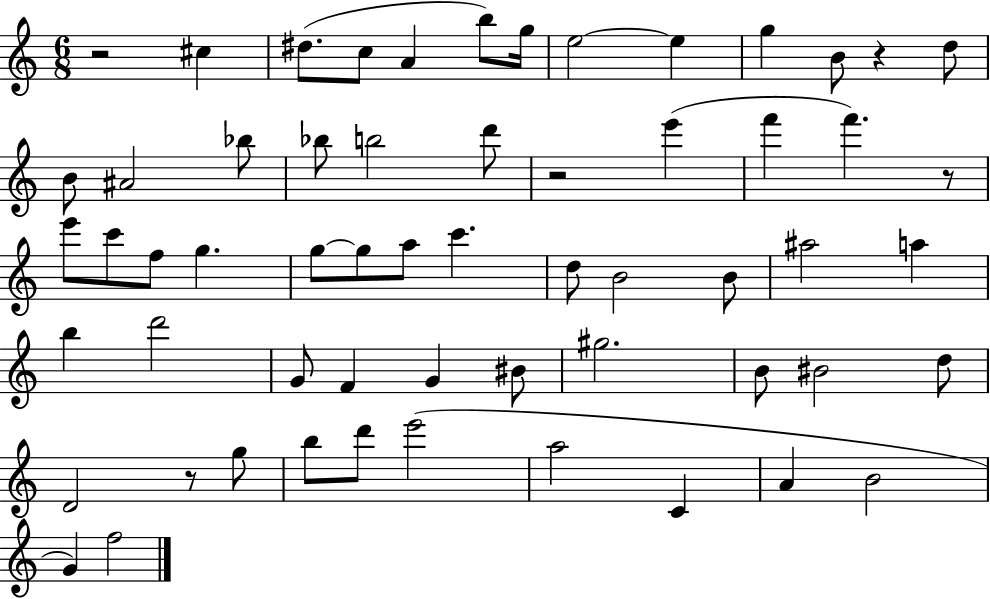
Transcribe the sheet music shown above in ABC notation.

X:1
T:
M:6/8
L:1/8
K:C
z4 ^c2 | (^d3/2 c A2 b) g/2 | e4- e2 | g2 B z2 d |
B ^A4 _b | _b =b4 d' | z4 (e'2 | f'2 f'3) z |
e' c' f g3 | g- g a c'3 | d B4 B | ^a4 =a2 |
b2 d'4 | G F2 G2 ^B | ^g6 | B ^B4 d |
D4 z g | b d' (e'4 | a4 C2 | A2 B4 |
G2) f4 |]